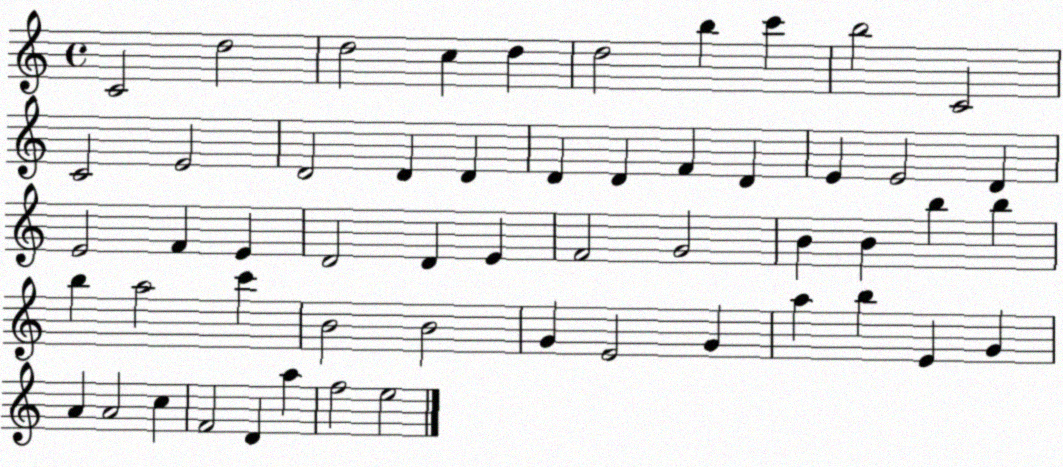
X:1
T:
M:C
L:1/8
K:C
C4 d4 | d4 c2 d2 | d4 b2 c'2 | b4 C4 |
C4 E4 | D4 D2 D2 | D2 D2 F2 D2 | E2 E4 D2 |
E4 F2 E2 | D4 D2 E2 | F4 G4 | B2 B2 b2 b2 |
b2 a4 c'2 | B4 B4 | G2 E4 G2 | a2 b2 E2 G2 |
A2 A4 c2 | F4 D2 a2 | f4 e4 |]